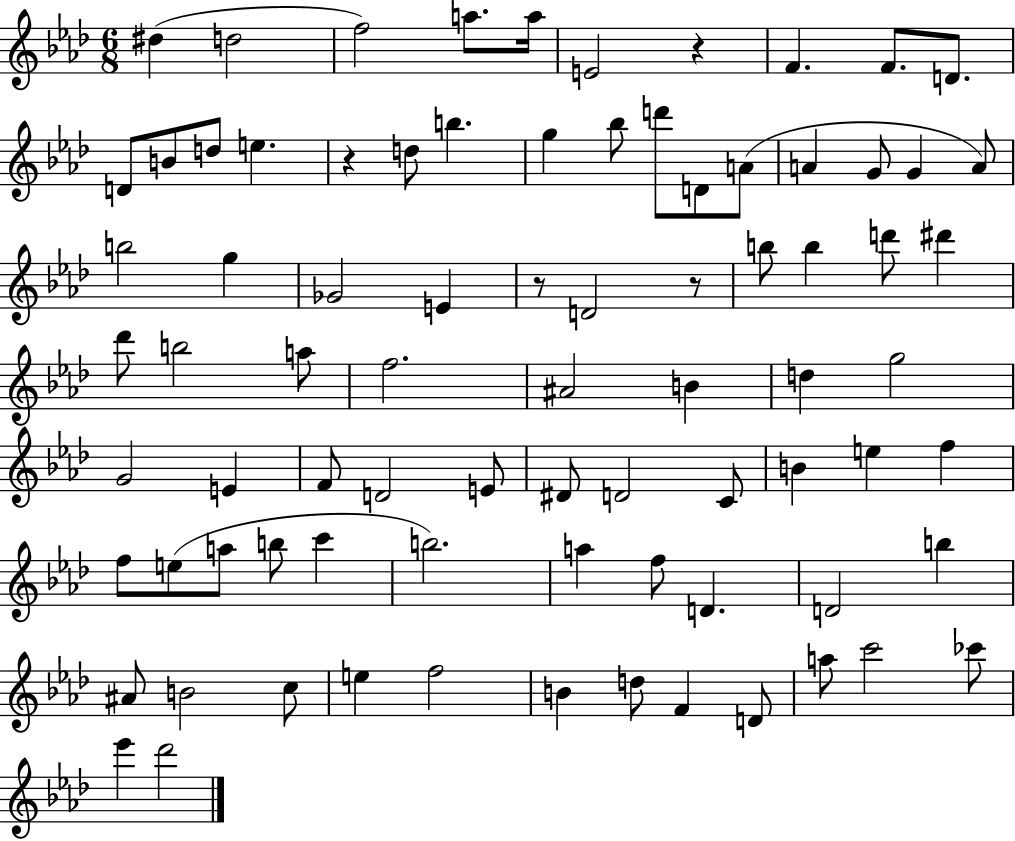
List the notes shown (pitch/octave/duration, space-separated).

D#5/q D5/h F5/h A5/e. A5/s E4/h R/q F4/q. F4/e. D4/e. D4/e B4/e D5/e E5/q. R/q D5/e B5/q. G5/q Bb5/e D6/e D4/e A4/e A4/q G4/e G4/q A4/e B5/h G5/q Gb4/h E4/q R/e D4/h R/e B5/e B5/q D6/e D#6/q Db6/e B5/h A5/e F5/h. A#4/h B4/q D5/q G5/h G4/h E4/q F4/e D4/h E4/e D#4/e D4/h C4/e B4/q E5/q F5/q F5/e E5/e A5/e B5/e C6/q B5/h. A5/q F5/e D4/q. D4/h B5/q A#4/e B4/h C5/e E5/q F5/h B4/q D5/e F4/q D4/e A5/e C6/h Cb6/e Eb6/q Db6/h